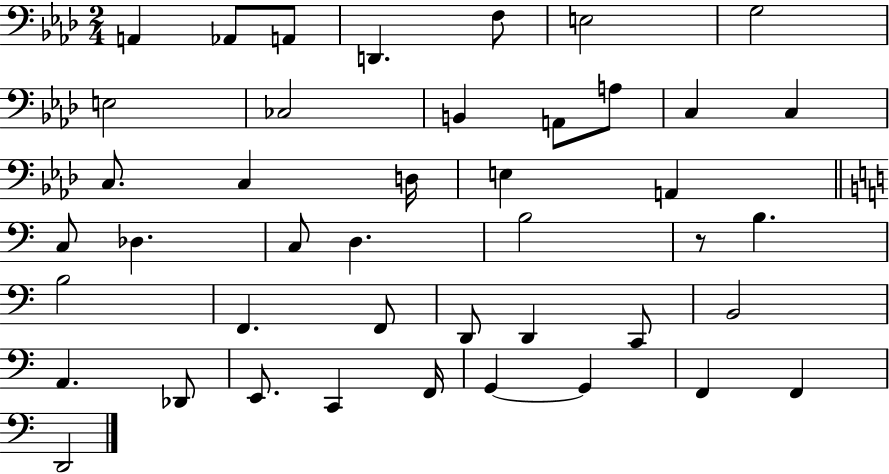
{
  \clef bass
  \numericTimeSignature
  \time 2/4
  \key aes \major
  a,4 aes,8 a,8 | d,4. f8 | e2 | g2 | \break e2 | ces2 | b,4 a,8 a8 | c4 c4 | \break c8. c4 d16 | e4 a,4 | \bar "||" \break \key a \minor c8 des4. | c8 d4. | b2 | r8 b4. | \break b2 | f,4. f,8 | d,8 d,4 c,8 | b,2 | \break a,4. des,8 | e,8. c,4 f,16 | g,4~ g,4 | f,4 f,4 | \break d,2 | \bar "|."
}